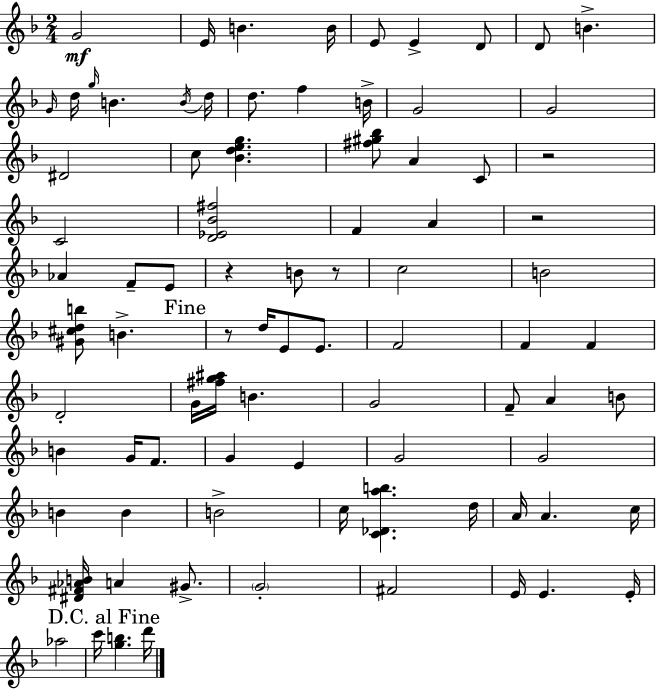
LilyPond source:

{
  \clef treble
  \numericTimeSignature
  \time 2/4
  \key d \minor
  g'2\mf | e'16 b'4. b'16 | e'8 e'4-> d'8 | d'8 b'4.-> | \break \grace { g'16 } d''16 \grace { g''16 } b'4. \acciaccatura { b'16 } d''16 | d''8. f''4 b'16-> | g'2 | g'2 | \break dis'2 | c''8 <bes' d'' e'' g''>4. | <fis'' gis'' bes''>8 a'4 c'8 | r2 | \break c'2 | <d' ees' bes' fis''>2 | f'4 a'4 | r2 | \break aes'4 f'8-- e'8 | r4 b'8 r8 | c''2 | b'2 | \break <gis' cis'' d'' b''>8 b'4.-> | \once \override Score.RehearsalMark.break-visibility = #begin-of-line-invisible \once \override Score.RehearsalMark.self-alignment-X = #RIGHT \mark "Fine" r8 d''16 e'8 e'8. | f'2 | f'4 f'4 | \break d'2-. | g'16 <fis'' g'' ais''>16 b'4. | g'2 | f'8-- a'4 b'8 | \break b'4 g'16 f'8. | g'4 e'4 | g'2 | g'2 | \break b'4 b'4 | b'2-> | c''16 <c' des' a'' b''>4. d''16 | a'16 a'4. c''16 | \break <dis' fis' aes' b'>16 a'4 gis'8.-> | \parenthesize g'2-. | fis'2 | e'16 e'4. e'16-. | \break aes''2 | c'''16 <g'' b''>4. d'''16 | \once \override Score.RehearsalMark.break-visibility = #begin-of-line-invisible \once \override Score.RehearsalMark.self-alignment-X = #RIGHT \mark "D.C. al Fine" \bar "|."
}